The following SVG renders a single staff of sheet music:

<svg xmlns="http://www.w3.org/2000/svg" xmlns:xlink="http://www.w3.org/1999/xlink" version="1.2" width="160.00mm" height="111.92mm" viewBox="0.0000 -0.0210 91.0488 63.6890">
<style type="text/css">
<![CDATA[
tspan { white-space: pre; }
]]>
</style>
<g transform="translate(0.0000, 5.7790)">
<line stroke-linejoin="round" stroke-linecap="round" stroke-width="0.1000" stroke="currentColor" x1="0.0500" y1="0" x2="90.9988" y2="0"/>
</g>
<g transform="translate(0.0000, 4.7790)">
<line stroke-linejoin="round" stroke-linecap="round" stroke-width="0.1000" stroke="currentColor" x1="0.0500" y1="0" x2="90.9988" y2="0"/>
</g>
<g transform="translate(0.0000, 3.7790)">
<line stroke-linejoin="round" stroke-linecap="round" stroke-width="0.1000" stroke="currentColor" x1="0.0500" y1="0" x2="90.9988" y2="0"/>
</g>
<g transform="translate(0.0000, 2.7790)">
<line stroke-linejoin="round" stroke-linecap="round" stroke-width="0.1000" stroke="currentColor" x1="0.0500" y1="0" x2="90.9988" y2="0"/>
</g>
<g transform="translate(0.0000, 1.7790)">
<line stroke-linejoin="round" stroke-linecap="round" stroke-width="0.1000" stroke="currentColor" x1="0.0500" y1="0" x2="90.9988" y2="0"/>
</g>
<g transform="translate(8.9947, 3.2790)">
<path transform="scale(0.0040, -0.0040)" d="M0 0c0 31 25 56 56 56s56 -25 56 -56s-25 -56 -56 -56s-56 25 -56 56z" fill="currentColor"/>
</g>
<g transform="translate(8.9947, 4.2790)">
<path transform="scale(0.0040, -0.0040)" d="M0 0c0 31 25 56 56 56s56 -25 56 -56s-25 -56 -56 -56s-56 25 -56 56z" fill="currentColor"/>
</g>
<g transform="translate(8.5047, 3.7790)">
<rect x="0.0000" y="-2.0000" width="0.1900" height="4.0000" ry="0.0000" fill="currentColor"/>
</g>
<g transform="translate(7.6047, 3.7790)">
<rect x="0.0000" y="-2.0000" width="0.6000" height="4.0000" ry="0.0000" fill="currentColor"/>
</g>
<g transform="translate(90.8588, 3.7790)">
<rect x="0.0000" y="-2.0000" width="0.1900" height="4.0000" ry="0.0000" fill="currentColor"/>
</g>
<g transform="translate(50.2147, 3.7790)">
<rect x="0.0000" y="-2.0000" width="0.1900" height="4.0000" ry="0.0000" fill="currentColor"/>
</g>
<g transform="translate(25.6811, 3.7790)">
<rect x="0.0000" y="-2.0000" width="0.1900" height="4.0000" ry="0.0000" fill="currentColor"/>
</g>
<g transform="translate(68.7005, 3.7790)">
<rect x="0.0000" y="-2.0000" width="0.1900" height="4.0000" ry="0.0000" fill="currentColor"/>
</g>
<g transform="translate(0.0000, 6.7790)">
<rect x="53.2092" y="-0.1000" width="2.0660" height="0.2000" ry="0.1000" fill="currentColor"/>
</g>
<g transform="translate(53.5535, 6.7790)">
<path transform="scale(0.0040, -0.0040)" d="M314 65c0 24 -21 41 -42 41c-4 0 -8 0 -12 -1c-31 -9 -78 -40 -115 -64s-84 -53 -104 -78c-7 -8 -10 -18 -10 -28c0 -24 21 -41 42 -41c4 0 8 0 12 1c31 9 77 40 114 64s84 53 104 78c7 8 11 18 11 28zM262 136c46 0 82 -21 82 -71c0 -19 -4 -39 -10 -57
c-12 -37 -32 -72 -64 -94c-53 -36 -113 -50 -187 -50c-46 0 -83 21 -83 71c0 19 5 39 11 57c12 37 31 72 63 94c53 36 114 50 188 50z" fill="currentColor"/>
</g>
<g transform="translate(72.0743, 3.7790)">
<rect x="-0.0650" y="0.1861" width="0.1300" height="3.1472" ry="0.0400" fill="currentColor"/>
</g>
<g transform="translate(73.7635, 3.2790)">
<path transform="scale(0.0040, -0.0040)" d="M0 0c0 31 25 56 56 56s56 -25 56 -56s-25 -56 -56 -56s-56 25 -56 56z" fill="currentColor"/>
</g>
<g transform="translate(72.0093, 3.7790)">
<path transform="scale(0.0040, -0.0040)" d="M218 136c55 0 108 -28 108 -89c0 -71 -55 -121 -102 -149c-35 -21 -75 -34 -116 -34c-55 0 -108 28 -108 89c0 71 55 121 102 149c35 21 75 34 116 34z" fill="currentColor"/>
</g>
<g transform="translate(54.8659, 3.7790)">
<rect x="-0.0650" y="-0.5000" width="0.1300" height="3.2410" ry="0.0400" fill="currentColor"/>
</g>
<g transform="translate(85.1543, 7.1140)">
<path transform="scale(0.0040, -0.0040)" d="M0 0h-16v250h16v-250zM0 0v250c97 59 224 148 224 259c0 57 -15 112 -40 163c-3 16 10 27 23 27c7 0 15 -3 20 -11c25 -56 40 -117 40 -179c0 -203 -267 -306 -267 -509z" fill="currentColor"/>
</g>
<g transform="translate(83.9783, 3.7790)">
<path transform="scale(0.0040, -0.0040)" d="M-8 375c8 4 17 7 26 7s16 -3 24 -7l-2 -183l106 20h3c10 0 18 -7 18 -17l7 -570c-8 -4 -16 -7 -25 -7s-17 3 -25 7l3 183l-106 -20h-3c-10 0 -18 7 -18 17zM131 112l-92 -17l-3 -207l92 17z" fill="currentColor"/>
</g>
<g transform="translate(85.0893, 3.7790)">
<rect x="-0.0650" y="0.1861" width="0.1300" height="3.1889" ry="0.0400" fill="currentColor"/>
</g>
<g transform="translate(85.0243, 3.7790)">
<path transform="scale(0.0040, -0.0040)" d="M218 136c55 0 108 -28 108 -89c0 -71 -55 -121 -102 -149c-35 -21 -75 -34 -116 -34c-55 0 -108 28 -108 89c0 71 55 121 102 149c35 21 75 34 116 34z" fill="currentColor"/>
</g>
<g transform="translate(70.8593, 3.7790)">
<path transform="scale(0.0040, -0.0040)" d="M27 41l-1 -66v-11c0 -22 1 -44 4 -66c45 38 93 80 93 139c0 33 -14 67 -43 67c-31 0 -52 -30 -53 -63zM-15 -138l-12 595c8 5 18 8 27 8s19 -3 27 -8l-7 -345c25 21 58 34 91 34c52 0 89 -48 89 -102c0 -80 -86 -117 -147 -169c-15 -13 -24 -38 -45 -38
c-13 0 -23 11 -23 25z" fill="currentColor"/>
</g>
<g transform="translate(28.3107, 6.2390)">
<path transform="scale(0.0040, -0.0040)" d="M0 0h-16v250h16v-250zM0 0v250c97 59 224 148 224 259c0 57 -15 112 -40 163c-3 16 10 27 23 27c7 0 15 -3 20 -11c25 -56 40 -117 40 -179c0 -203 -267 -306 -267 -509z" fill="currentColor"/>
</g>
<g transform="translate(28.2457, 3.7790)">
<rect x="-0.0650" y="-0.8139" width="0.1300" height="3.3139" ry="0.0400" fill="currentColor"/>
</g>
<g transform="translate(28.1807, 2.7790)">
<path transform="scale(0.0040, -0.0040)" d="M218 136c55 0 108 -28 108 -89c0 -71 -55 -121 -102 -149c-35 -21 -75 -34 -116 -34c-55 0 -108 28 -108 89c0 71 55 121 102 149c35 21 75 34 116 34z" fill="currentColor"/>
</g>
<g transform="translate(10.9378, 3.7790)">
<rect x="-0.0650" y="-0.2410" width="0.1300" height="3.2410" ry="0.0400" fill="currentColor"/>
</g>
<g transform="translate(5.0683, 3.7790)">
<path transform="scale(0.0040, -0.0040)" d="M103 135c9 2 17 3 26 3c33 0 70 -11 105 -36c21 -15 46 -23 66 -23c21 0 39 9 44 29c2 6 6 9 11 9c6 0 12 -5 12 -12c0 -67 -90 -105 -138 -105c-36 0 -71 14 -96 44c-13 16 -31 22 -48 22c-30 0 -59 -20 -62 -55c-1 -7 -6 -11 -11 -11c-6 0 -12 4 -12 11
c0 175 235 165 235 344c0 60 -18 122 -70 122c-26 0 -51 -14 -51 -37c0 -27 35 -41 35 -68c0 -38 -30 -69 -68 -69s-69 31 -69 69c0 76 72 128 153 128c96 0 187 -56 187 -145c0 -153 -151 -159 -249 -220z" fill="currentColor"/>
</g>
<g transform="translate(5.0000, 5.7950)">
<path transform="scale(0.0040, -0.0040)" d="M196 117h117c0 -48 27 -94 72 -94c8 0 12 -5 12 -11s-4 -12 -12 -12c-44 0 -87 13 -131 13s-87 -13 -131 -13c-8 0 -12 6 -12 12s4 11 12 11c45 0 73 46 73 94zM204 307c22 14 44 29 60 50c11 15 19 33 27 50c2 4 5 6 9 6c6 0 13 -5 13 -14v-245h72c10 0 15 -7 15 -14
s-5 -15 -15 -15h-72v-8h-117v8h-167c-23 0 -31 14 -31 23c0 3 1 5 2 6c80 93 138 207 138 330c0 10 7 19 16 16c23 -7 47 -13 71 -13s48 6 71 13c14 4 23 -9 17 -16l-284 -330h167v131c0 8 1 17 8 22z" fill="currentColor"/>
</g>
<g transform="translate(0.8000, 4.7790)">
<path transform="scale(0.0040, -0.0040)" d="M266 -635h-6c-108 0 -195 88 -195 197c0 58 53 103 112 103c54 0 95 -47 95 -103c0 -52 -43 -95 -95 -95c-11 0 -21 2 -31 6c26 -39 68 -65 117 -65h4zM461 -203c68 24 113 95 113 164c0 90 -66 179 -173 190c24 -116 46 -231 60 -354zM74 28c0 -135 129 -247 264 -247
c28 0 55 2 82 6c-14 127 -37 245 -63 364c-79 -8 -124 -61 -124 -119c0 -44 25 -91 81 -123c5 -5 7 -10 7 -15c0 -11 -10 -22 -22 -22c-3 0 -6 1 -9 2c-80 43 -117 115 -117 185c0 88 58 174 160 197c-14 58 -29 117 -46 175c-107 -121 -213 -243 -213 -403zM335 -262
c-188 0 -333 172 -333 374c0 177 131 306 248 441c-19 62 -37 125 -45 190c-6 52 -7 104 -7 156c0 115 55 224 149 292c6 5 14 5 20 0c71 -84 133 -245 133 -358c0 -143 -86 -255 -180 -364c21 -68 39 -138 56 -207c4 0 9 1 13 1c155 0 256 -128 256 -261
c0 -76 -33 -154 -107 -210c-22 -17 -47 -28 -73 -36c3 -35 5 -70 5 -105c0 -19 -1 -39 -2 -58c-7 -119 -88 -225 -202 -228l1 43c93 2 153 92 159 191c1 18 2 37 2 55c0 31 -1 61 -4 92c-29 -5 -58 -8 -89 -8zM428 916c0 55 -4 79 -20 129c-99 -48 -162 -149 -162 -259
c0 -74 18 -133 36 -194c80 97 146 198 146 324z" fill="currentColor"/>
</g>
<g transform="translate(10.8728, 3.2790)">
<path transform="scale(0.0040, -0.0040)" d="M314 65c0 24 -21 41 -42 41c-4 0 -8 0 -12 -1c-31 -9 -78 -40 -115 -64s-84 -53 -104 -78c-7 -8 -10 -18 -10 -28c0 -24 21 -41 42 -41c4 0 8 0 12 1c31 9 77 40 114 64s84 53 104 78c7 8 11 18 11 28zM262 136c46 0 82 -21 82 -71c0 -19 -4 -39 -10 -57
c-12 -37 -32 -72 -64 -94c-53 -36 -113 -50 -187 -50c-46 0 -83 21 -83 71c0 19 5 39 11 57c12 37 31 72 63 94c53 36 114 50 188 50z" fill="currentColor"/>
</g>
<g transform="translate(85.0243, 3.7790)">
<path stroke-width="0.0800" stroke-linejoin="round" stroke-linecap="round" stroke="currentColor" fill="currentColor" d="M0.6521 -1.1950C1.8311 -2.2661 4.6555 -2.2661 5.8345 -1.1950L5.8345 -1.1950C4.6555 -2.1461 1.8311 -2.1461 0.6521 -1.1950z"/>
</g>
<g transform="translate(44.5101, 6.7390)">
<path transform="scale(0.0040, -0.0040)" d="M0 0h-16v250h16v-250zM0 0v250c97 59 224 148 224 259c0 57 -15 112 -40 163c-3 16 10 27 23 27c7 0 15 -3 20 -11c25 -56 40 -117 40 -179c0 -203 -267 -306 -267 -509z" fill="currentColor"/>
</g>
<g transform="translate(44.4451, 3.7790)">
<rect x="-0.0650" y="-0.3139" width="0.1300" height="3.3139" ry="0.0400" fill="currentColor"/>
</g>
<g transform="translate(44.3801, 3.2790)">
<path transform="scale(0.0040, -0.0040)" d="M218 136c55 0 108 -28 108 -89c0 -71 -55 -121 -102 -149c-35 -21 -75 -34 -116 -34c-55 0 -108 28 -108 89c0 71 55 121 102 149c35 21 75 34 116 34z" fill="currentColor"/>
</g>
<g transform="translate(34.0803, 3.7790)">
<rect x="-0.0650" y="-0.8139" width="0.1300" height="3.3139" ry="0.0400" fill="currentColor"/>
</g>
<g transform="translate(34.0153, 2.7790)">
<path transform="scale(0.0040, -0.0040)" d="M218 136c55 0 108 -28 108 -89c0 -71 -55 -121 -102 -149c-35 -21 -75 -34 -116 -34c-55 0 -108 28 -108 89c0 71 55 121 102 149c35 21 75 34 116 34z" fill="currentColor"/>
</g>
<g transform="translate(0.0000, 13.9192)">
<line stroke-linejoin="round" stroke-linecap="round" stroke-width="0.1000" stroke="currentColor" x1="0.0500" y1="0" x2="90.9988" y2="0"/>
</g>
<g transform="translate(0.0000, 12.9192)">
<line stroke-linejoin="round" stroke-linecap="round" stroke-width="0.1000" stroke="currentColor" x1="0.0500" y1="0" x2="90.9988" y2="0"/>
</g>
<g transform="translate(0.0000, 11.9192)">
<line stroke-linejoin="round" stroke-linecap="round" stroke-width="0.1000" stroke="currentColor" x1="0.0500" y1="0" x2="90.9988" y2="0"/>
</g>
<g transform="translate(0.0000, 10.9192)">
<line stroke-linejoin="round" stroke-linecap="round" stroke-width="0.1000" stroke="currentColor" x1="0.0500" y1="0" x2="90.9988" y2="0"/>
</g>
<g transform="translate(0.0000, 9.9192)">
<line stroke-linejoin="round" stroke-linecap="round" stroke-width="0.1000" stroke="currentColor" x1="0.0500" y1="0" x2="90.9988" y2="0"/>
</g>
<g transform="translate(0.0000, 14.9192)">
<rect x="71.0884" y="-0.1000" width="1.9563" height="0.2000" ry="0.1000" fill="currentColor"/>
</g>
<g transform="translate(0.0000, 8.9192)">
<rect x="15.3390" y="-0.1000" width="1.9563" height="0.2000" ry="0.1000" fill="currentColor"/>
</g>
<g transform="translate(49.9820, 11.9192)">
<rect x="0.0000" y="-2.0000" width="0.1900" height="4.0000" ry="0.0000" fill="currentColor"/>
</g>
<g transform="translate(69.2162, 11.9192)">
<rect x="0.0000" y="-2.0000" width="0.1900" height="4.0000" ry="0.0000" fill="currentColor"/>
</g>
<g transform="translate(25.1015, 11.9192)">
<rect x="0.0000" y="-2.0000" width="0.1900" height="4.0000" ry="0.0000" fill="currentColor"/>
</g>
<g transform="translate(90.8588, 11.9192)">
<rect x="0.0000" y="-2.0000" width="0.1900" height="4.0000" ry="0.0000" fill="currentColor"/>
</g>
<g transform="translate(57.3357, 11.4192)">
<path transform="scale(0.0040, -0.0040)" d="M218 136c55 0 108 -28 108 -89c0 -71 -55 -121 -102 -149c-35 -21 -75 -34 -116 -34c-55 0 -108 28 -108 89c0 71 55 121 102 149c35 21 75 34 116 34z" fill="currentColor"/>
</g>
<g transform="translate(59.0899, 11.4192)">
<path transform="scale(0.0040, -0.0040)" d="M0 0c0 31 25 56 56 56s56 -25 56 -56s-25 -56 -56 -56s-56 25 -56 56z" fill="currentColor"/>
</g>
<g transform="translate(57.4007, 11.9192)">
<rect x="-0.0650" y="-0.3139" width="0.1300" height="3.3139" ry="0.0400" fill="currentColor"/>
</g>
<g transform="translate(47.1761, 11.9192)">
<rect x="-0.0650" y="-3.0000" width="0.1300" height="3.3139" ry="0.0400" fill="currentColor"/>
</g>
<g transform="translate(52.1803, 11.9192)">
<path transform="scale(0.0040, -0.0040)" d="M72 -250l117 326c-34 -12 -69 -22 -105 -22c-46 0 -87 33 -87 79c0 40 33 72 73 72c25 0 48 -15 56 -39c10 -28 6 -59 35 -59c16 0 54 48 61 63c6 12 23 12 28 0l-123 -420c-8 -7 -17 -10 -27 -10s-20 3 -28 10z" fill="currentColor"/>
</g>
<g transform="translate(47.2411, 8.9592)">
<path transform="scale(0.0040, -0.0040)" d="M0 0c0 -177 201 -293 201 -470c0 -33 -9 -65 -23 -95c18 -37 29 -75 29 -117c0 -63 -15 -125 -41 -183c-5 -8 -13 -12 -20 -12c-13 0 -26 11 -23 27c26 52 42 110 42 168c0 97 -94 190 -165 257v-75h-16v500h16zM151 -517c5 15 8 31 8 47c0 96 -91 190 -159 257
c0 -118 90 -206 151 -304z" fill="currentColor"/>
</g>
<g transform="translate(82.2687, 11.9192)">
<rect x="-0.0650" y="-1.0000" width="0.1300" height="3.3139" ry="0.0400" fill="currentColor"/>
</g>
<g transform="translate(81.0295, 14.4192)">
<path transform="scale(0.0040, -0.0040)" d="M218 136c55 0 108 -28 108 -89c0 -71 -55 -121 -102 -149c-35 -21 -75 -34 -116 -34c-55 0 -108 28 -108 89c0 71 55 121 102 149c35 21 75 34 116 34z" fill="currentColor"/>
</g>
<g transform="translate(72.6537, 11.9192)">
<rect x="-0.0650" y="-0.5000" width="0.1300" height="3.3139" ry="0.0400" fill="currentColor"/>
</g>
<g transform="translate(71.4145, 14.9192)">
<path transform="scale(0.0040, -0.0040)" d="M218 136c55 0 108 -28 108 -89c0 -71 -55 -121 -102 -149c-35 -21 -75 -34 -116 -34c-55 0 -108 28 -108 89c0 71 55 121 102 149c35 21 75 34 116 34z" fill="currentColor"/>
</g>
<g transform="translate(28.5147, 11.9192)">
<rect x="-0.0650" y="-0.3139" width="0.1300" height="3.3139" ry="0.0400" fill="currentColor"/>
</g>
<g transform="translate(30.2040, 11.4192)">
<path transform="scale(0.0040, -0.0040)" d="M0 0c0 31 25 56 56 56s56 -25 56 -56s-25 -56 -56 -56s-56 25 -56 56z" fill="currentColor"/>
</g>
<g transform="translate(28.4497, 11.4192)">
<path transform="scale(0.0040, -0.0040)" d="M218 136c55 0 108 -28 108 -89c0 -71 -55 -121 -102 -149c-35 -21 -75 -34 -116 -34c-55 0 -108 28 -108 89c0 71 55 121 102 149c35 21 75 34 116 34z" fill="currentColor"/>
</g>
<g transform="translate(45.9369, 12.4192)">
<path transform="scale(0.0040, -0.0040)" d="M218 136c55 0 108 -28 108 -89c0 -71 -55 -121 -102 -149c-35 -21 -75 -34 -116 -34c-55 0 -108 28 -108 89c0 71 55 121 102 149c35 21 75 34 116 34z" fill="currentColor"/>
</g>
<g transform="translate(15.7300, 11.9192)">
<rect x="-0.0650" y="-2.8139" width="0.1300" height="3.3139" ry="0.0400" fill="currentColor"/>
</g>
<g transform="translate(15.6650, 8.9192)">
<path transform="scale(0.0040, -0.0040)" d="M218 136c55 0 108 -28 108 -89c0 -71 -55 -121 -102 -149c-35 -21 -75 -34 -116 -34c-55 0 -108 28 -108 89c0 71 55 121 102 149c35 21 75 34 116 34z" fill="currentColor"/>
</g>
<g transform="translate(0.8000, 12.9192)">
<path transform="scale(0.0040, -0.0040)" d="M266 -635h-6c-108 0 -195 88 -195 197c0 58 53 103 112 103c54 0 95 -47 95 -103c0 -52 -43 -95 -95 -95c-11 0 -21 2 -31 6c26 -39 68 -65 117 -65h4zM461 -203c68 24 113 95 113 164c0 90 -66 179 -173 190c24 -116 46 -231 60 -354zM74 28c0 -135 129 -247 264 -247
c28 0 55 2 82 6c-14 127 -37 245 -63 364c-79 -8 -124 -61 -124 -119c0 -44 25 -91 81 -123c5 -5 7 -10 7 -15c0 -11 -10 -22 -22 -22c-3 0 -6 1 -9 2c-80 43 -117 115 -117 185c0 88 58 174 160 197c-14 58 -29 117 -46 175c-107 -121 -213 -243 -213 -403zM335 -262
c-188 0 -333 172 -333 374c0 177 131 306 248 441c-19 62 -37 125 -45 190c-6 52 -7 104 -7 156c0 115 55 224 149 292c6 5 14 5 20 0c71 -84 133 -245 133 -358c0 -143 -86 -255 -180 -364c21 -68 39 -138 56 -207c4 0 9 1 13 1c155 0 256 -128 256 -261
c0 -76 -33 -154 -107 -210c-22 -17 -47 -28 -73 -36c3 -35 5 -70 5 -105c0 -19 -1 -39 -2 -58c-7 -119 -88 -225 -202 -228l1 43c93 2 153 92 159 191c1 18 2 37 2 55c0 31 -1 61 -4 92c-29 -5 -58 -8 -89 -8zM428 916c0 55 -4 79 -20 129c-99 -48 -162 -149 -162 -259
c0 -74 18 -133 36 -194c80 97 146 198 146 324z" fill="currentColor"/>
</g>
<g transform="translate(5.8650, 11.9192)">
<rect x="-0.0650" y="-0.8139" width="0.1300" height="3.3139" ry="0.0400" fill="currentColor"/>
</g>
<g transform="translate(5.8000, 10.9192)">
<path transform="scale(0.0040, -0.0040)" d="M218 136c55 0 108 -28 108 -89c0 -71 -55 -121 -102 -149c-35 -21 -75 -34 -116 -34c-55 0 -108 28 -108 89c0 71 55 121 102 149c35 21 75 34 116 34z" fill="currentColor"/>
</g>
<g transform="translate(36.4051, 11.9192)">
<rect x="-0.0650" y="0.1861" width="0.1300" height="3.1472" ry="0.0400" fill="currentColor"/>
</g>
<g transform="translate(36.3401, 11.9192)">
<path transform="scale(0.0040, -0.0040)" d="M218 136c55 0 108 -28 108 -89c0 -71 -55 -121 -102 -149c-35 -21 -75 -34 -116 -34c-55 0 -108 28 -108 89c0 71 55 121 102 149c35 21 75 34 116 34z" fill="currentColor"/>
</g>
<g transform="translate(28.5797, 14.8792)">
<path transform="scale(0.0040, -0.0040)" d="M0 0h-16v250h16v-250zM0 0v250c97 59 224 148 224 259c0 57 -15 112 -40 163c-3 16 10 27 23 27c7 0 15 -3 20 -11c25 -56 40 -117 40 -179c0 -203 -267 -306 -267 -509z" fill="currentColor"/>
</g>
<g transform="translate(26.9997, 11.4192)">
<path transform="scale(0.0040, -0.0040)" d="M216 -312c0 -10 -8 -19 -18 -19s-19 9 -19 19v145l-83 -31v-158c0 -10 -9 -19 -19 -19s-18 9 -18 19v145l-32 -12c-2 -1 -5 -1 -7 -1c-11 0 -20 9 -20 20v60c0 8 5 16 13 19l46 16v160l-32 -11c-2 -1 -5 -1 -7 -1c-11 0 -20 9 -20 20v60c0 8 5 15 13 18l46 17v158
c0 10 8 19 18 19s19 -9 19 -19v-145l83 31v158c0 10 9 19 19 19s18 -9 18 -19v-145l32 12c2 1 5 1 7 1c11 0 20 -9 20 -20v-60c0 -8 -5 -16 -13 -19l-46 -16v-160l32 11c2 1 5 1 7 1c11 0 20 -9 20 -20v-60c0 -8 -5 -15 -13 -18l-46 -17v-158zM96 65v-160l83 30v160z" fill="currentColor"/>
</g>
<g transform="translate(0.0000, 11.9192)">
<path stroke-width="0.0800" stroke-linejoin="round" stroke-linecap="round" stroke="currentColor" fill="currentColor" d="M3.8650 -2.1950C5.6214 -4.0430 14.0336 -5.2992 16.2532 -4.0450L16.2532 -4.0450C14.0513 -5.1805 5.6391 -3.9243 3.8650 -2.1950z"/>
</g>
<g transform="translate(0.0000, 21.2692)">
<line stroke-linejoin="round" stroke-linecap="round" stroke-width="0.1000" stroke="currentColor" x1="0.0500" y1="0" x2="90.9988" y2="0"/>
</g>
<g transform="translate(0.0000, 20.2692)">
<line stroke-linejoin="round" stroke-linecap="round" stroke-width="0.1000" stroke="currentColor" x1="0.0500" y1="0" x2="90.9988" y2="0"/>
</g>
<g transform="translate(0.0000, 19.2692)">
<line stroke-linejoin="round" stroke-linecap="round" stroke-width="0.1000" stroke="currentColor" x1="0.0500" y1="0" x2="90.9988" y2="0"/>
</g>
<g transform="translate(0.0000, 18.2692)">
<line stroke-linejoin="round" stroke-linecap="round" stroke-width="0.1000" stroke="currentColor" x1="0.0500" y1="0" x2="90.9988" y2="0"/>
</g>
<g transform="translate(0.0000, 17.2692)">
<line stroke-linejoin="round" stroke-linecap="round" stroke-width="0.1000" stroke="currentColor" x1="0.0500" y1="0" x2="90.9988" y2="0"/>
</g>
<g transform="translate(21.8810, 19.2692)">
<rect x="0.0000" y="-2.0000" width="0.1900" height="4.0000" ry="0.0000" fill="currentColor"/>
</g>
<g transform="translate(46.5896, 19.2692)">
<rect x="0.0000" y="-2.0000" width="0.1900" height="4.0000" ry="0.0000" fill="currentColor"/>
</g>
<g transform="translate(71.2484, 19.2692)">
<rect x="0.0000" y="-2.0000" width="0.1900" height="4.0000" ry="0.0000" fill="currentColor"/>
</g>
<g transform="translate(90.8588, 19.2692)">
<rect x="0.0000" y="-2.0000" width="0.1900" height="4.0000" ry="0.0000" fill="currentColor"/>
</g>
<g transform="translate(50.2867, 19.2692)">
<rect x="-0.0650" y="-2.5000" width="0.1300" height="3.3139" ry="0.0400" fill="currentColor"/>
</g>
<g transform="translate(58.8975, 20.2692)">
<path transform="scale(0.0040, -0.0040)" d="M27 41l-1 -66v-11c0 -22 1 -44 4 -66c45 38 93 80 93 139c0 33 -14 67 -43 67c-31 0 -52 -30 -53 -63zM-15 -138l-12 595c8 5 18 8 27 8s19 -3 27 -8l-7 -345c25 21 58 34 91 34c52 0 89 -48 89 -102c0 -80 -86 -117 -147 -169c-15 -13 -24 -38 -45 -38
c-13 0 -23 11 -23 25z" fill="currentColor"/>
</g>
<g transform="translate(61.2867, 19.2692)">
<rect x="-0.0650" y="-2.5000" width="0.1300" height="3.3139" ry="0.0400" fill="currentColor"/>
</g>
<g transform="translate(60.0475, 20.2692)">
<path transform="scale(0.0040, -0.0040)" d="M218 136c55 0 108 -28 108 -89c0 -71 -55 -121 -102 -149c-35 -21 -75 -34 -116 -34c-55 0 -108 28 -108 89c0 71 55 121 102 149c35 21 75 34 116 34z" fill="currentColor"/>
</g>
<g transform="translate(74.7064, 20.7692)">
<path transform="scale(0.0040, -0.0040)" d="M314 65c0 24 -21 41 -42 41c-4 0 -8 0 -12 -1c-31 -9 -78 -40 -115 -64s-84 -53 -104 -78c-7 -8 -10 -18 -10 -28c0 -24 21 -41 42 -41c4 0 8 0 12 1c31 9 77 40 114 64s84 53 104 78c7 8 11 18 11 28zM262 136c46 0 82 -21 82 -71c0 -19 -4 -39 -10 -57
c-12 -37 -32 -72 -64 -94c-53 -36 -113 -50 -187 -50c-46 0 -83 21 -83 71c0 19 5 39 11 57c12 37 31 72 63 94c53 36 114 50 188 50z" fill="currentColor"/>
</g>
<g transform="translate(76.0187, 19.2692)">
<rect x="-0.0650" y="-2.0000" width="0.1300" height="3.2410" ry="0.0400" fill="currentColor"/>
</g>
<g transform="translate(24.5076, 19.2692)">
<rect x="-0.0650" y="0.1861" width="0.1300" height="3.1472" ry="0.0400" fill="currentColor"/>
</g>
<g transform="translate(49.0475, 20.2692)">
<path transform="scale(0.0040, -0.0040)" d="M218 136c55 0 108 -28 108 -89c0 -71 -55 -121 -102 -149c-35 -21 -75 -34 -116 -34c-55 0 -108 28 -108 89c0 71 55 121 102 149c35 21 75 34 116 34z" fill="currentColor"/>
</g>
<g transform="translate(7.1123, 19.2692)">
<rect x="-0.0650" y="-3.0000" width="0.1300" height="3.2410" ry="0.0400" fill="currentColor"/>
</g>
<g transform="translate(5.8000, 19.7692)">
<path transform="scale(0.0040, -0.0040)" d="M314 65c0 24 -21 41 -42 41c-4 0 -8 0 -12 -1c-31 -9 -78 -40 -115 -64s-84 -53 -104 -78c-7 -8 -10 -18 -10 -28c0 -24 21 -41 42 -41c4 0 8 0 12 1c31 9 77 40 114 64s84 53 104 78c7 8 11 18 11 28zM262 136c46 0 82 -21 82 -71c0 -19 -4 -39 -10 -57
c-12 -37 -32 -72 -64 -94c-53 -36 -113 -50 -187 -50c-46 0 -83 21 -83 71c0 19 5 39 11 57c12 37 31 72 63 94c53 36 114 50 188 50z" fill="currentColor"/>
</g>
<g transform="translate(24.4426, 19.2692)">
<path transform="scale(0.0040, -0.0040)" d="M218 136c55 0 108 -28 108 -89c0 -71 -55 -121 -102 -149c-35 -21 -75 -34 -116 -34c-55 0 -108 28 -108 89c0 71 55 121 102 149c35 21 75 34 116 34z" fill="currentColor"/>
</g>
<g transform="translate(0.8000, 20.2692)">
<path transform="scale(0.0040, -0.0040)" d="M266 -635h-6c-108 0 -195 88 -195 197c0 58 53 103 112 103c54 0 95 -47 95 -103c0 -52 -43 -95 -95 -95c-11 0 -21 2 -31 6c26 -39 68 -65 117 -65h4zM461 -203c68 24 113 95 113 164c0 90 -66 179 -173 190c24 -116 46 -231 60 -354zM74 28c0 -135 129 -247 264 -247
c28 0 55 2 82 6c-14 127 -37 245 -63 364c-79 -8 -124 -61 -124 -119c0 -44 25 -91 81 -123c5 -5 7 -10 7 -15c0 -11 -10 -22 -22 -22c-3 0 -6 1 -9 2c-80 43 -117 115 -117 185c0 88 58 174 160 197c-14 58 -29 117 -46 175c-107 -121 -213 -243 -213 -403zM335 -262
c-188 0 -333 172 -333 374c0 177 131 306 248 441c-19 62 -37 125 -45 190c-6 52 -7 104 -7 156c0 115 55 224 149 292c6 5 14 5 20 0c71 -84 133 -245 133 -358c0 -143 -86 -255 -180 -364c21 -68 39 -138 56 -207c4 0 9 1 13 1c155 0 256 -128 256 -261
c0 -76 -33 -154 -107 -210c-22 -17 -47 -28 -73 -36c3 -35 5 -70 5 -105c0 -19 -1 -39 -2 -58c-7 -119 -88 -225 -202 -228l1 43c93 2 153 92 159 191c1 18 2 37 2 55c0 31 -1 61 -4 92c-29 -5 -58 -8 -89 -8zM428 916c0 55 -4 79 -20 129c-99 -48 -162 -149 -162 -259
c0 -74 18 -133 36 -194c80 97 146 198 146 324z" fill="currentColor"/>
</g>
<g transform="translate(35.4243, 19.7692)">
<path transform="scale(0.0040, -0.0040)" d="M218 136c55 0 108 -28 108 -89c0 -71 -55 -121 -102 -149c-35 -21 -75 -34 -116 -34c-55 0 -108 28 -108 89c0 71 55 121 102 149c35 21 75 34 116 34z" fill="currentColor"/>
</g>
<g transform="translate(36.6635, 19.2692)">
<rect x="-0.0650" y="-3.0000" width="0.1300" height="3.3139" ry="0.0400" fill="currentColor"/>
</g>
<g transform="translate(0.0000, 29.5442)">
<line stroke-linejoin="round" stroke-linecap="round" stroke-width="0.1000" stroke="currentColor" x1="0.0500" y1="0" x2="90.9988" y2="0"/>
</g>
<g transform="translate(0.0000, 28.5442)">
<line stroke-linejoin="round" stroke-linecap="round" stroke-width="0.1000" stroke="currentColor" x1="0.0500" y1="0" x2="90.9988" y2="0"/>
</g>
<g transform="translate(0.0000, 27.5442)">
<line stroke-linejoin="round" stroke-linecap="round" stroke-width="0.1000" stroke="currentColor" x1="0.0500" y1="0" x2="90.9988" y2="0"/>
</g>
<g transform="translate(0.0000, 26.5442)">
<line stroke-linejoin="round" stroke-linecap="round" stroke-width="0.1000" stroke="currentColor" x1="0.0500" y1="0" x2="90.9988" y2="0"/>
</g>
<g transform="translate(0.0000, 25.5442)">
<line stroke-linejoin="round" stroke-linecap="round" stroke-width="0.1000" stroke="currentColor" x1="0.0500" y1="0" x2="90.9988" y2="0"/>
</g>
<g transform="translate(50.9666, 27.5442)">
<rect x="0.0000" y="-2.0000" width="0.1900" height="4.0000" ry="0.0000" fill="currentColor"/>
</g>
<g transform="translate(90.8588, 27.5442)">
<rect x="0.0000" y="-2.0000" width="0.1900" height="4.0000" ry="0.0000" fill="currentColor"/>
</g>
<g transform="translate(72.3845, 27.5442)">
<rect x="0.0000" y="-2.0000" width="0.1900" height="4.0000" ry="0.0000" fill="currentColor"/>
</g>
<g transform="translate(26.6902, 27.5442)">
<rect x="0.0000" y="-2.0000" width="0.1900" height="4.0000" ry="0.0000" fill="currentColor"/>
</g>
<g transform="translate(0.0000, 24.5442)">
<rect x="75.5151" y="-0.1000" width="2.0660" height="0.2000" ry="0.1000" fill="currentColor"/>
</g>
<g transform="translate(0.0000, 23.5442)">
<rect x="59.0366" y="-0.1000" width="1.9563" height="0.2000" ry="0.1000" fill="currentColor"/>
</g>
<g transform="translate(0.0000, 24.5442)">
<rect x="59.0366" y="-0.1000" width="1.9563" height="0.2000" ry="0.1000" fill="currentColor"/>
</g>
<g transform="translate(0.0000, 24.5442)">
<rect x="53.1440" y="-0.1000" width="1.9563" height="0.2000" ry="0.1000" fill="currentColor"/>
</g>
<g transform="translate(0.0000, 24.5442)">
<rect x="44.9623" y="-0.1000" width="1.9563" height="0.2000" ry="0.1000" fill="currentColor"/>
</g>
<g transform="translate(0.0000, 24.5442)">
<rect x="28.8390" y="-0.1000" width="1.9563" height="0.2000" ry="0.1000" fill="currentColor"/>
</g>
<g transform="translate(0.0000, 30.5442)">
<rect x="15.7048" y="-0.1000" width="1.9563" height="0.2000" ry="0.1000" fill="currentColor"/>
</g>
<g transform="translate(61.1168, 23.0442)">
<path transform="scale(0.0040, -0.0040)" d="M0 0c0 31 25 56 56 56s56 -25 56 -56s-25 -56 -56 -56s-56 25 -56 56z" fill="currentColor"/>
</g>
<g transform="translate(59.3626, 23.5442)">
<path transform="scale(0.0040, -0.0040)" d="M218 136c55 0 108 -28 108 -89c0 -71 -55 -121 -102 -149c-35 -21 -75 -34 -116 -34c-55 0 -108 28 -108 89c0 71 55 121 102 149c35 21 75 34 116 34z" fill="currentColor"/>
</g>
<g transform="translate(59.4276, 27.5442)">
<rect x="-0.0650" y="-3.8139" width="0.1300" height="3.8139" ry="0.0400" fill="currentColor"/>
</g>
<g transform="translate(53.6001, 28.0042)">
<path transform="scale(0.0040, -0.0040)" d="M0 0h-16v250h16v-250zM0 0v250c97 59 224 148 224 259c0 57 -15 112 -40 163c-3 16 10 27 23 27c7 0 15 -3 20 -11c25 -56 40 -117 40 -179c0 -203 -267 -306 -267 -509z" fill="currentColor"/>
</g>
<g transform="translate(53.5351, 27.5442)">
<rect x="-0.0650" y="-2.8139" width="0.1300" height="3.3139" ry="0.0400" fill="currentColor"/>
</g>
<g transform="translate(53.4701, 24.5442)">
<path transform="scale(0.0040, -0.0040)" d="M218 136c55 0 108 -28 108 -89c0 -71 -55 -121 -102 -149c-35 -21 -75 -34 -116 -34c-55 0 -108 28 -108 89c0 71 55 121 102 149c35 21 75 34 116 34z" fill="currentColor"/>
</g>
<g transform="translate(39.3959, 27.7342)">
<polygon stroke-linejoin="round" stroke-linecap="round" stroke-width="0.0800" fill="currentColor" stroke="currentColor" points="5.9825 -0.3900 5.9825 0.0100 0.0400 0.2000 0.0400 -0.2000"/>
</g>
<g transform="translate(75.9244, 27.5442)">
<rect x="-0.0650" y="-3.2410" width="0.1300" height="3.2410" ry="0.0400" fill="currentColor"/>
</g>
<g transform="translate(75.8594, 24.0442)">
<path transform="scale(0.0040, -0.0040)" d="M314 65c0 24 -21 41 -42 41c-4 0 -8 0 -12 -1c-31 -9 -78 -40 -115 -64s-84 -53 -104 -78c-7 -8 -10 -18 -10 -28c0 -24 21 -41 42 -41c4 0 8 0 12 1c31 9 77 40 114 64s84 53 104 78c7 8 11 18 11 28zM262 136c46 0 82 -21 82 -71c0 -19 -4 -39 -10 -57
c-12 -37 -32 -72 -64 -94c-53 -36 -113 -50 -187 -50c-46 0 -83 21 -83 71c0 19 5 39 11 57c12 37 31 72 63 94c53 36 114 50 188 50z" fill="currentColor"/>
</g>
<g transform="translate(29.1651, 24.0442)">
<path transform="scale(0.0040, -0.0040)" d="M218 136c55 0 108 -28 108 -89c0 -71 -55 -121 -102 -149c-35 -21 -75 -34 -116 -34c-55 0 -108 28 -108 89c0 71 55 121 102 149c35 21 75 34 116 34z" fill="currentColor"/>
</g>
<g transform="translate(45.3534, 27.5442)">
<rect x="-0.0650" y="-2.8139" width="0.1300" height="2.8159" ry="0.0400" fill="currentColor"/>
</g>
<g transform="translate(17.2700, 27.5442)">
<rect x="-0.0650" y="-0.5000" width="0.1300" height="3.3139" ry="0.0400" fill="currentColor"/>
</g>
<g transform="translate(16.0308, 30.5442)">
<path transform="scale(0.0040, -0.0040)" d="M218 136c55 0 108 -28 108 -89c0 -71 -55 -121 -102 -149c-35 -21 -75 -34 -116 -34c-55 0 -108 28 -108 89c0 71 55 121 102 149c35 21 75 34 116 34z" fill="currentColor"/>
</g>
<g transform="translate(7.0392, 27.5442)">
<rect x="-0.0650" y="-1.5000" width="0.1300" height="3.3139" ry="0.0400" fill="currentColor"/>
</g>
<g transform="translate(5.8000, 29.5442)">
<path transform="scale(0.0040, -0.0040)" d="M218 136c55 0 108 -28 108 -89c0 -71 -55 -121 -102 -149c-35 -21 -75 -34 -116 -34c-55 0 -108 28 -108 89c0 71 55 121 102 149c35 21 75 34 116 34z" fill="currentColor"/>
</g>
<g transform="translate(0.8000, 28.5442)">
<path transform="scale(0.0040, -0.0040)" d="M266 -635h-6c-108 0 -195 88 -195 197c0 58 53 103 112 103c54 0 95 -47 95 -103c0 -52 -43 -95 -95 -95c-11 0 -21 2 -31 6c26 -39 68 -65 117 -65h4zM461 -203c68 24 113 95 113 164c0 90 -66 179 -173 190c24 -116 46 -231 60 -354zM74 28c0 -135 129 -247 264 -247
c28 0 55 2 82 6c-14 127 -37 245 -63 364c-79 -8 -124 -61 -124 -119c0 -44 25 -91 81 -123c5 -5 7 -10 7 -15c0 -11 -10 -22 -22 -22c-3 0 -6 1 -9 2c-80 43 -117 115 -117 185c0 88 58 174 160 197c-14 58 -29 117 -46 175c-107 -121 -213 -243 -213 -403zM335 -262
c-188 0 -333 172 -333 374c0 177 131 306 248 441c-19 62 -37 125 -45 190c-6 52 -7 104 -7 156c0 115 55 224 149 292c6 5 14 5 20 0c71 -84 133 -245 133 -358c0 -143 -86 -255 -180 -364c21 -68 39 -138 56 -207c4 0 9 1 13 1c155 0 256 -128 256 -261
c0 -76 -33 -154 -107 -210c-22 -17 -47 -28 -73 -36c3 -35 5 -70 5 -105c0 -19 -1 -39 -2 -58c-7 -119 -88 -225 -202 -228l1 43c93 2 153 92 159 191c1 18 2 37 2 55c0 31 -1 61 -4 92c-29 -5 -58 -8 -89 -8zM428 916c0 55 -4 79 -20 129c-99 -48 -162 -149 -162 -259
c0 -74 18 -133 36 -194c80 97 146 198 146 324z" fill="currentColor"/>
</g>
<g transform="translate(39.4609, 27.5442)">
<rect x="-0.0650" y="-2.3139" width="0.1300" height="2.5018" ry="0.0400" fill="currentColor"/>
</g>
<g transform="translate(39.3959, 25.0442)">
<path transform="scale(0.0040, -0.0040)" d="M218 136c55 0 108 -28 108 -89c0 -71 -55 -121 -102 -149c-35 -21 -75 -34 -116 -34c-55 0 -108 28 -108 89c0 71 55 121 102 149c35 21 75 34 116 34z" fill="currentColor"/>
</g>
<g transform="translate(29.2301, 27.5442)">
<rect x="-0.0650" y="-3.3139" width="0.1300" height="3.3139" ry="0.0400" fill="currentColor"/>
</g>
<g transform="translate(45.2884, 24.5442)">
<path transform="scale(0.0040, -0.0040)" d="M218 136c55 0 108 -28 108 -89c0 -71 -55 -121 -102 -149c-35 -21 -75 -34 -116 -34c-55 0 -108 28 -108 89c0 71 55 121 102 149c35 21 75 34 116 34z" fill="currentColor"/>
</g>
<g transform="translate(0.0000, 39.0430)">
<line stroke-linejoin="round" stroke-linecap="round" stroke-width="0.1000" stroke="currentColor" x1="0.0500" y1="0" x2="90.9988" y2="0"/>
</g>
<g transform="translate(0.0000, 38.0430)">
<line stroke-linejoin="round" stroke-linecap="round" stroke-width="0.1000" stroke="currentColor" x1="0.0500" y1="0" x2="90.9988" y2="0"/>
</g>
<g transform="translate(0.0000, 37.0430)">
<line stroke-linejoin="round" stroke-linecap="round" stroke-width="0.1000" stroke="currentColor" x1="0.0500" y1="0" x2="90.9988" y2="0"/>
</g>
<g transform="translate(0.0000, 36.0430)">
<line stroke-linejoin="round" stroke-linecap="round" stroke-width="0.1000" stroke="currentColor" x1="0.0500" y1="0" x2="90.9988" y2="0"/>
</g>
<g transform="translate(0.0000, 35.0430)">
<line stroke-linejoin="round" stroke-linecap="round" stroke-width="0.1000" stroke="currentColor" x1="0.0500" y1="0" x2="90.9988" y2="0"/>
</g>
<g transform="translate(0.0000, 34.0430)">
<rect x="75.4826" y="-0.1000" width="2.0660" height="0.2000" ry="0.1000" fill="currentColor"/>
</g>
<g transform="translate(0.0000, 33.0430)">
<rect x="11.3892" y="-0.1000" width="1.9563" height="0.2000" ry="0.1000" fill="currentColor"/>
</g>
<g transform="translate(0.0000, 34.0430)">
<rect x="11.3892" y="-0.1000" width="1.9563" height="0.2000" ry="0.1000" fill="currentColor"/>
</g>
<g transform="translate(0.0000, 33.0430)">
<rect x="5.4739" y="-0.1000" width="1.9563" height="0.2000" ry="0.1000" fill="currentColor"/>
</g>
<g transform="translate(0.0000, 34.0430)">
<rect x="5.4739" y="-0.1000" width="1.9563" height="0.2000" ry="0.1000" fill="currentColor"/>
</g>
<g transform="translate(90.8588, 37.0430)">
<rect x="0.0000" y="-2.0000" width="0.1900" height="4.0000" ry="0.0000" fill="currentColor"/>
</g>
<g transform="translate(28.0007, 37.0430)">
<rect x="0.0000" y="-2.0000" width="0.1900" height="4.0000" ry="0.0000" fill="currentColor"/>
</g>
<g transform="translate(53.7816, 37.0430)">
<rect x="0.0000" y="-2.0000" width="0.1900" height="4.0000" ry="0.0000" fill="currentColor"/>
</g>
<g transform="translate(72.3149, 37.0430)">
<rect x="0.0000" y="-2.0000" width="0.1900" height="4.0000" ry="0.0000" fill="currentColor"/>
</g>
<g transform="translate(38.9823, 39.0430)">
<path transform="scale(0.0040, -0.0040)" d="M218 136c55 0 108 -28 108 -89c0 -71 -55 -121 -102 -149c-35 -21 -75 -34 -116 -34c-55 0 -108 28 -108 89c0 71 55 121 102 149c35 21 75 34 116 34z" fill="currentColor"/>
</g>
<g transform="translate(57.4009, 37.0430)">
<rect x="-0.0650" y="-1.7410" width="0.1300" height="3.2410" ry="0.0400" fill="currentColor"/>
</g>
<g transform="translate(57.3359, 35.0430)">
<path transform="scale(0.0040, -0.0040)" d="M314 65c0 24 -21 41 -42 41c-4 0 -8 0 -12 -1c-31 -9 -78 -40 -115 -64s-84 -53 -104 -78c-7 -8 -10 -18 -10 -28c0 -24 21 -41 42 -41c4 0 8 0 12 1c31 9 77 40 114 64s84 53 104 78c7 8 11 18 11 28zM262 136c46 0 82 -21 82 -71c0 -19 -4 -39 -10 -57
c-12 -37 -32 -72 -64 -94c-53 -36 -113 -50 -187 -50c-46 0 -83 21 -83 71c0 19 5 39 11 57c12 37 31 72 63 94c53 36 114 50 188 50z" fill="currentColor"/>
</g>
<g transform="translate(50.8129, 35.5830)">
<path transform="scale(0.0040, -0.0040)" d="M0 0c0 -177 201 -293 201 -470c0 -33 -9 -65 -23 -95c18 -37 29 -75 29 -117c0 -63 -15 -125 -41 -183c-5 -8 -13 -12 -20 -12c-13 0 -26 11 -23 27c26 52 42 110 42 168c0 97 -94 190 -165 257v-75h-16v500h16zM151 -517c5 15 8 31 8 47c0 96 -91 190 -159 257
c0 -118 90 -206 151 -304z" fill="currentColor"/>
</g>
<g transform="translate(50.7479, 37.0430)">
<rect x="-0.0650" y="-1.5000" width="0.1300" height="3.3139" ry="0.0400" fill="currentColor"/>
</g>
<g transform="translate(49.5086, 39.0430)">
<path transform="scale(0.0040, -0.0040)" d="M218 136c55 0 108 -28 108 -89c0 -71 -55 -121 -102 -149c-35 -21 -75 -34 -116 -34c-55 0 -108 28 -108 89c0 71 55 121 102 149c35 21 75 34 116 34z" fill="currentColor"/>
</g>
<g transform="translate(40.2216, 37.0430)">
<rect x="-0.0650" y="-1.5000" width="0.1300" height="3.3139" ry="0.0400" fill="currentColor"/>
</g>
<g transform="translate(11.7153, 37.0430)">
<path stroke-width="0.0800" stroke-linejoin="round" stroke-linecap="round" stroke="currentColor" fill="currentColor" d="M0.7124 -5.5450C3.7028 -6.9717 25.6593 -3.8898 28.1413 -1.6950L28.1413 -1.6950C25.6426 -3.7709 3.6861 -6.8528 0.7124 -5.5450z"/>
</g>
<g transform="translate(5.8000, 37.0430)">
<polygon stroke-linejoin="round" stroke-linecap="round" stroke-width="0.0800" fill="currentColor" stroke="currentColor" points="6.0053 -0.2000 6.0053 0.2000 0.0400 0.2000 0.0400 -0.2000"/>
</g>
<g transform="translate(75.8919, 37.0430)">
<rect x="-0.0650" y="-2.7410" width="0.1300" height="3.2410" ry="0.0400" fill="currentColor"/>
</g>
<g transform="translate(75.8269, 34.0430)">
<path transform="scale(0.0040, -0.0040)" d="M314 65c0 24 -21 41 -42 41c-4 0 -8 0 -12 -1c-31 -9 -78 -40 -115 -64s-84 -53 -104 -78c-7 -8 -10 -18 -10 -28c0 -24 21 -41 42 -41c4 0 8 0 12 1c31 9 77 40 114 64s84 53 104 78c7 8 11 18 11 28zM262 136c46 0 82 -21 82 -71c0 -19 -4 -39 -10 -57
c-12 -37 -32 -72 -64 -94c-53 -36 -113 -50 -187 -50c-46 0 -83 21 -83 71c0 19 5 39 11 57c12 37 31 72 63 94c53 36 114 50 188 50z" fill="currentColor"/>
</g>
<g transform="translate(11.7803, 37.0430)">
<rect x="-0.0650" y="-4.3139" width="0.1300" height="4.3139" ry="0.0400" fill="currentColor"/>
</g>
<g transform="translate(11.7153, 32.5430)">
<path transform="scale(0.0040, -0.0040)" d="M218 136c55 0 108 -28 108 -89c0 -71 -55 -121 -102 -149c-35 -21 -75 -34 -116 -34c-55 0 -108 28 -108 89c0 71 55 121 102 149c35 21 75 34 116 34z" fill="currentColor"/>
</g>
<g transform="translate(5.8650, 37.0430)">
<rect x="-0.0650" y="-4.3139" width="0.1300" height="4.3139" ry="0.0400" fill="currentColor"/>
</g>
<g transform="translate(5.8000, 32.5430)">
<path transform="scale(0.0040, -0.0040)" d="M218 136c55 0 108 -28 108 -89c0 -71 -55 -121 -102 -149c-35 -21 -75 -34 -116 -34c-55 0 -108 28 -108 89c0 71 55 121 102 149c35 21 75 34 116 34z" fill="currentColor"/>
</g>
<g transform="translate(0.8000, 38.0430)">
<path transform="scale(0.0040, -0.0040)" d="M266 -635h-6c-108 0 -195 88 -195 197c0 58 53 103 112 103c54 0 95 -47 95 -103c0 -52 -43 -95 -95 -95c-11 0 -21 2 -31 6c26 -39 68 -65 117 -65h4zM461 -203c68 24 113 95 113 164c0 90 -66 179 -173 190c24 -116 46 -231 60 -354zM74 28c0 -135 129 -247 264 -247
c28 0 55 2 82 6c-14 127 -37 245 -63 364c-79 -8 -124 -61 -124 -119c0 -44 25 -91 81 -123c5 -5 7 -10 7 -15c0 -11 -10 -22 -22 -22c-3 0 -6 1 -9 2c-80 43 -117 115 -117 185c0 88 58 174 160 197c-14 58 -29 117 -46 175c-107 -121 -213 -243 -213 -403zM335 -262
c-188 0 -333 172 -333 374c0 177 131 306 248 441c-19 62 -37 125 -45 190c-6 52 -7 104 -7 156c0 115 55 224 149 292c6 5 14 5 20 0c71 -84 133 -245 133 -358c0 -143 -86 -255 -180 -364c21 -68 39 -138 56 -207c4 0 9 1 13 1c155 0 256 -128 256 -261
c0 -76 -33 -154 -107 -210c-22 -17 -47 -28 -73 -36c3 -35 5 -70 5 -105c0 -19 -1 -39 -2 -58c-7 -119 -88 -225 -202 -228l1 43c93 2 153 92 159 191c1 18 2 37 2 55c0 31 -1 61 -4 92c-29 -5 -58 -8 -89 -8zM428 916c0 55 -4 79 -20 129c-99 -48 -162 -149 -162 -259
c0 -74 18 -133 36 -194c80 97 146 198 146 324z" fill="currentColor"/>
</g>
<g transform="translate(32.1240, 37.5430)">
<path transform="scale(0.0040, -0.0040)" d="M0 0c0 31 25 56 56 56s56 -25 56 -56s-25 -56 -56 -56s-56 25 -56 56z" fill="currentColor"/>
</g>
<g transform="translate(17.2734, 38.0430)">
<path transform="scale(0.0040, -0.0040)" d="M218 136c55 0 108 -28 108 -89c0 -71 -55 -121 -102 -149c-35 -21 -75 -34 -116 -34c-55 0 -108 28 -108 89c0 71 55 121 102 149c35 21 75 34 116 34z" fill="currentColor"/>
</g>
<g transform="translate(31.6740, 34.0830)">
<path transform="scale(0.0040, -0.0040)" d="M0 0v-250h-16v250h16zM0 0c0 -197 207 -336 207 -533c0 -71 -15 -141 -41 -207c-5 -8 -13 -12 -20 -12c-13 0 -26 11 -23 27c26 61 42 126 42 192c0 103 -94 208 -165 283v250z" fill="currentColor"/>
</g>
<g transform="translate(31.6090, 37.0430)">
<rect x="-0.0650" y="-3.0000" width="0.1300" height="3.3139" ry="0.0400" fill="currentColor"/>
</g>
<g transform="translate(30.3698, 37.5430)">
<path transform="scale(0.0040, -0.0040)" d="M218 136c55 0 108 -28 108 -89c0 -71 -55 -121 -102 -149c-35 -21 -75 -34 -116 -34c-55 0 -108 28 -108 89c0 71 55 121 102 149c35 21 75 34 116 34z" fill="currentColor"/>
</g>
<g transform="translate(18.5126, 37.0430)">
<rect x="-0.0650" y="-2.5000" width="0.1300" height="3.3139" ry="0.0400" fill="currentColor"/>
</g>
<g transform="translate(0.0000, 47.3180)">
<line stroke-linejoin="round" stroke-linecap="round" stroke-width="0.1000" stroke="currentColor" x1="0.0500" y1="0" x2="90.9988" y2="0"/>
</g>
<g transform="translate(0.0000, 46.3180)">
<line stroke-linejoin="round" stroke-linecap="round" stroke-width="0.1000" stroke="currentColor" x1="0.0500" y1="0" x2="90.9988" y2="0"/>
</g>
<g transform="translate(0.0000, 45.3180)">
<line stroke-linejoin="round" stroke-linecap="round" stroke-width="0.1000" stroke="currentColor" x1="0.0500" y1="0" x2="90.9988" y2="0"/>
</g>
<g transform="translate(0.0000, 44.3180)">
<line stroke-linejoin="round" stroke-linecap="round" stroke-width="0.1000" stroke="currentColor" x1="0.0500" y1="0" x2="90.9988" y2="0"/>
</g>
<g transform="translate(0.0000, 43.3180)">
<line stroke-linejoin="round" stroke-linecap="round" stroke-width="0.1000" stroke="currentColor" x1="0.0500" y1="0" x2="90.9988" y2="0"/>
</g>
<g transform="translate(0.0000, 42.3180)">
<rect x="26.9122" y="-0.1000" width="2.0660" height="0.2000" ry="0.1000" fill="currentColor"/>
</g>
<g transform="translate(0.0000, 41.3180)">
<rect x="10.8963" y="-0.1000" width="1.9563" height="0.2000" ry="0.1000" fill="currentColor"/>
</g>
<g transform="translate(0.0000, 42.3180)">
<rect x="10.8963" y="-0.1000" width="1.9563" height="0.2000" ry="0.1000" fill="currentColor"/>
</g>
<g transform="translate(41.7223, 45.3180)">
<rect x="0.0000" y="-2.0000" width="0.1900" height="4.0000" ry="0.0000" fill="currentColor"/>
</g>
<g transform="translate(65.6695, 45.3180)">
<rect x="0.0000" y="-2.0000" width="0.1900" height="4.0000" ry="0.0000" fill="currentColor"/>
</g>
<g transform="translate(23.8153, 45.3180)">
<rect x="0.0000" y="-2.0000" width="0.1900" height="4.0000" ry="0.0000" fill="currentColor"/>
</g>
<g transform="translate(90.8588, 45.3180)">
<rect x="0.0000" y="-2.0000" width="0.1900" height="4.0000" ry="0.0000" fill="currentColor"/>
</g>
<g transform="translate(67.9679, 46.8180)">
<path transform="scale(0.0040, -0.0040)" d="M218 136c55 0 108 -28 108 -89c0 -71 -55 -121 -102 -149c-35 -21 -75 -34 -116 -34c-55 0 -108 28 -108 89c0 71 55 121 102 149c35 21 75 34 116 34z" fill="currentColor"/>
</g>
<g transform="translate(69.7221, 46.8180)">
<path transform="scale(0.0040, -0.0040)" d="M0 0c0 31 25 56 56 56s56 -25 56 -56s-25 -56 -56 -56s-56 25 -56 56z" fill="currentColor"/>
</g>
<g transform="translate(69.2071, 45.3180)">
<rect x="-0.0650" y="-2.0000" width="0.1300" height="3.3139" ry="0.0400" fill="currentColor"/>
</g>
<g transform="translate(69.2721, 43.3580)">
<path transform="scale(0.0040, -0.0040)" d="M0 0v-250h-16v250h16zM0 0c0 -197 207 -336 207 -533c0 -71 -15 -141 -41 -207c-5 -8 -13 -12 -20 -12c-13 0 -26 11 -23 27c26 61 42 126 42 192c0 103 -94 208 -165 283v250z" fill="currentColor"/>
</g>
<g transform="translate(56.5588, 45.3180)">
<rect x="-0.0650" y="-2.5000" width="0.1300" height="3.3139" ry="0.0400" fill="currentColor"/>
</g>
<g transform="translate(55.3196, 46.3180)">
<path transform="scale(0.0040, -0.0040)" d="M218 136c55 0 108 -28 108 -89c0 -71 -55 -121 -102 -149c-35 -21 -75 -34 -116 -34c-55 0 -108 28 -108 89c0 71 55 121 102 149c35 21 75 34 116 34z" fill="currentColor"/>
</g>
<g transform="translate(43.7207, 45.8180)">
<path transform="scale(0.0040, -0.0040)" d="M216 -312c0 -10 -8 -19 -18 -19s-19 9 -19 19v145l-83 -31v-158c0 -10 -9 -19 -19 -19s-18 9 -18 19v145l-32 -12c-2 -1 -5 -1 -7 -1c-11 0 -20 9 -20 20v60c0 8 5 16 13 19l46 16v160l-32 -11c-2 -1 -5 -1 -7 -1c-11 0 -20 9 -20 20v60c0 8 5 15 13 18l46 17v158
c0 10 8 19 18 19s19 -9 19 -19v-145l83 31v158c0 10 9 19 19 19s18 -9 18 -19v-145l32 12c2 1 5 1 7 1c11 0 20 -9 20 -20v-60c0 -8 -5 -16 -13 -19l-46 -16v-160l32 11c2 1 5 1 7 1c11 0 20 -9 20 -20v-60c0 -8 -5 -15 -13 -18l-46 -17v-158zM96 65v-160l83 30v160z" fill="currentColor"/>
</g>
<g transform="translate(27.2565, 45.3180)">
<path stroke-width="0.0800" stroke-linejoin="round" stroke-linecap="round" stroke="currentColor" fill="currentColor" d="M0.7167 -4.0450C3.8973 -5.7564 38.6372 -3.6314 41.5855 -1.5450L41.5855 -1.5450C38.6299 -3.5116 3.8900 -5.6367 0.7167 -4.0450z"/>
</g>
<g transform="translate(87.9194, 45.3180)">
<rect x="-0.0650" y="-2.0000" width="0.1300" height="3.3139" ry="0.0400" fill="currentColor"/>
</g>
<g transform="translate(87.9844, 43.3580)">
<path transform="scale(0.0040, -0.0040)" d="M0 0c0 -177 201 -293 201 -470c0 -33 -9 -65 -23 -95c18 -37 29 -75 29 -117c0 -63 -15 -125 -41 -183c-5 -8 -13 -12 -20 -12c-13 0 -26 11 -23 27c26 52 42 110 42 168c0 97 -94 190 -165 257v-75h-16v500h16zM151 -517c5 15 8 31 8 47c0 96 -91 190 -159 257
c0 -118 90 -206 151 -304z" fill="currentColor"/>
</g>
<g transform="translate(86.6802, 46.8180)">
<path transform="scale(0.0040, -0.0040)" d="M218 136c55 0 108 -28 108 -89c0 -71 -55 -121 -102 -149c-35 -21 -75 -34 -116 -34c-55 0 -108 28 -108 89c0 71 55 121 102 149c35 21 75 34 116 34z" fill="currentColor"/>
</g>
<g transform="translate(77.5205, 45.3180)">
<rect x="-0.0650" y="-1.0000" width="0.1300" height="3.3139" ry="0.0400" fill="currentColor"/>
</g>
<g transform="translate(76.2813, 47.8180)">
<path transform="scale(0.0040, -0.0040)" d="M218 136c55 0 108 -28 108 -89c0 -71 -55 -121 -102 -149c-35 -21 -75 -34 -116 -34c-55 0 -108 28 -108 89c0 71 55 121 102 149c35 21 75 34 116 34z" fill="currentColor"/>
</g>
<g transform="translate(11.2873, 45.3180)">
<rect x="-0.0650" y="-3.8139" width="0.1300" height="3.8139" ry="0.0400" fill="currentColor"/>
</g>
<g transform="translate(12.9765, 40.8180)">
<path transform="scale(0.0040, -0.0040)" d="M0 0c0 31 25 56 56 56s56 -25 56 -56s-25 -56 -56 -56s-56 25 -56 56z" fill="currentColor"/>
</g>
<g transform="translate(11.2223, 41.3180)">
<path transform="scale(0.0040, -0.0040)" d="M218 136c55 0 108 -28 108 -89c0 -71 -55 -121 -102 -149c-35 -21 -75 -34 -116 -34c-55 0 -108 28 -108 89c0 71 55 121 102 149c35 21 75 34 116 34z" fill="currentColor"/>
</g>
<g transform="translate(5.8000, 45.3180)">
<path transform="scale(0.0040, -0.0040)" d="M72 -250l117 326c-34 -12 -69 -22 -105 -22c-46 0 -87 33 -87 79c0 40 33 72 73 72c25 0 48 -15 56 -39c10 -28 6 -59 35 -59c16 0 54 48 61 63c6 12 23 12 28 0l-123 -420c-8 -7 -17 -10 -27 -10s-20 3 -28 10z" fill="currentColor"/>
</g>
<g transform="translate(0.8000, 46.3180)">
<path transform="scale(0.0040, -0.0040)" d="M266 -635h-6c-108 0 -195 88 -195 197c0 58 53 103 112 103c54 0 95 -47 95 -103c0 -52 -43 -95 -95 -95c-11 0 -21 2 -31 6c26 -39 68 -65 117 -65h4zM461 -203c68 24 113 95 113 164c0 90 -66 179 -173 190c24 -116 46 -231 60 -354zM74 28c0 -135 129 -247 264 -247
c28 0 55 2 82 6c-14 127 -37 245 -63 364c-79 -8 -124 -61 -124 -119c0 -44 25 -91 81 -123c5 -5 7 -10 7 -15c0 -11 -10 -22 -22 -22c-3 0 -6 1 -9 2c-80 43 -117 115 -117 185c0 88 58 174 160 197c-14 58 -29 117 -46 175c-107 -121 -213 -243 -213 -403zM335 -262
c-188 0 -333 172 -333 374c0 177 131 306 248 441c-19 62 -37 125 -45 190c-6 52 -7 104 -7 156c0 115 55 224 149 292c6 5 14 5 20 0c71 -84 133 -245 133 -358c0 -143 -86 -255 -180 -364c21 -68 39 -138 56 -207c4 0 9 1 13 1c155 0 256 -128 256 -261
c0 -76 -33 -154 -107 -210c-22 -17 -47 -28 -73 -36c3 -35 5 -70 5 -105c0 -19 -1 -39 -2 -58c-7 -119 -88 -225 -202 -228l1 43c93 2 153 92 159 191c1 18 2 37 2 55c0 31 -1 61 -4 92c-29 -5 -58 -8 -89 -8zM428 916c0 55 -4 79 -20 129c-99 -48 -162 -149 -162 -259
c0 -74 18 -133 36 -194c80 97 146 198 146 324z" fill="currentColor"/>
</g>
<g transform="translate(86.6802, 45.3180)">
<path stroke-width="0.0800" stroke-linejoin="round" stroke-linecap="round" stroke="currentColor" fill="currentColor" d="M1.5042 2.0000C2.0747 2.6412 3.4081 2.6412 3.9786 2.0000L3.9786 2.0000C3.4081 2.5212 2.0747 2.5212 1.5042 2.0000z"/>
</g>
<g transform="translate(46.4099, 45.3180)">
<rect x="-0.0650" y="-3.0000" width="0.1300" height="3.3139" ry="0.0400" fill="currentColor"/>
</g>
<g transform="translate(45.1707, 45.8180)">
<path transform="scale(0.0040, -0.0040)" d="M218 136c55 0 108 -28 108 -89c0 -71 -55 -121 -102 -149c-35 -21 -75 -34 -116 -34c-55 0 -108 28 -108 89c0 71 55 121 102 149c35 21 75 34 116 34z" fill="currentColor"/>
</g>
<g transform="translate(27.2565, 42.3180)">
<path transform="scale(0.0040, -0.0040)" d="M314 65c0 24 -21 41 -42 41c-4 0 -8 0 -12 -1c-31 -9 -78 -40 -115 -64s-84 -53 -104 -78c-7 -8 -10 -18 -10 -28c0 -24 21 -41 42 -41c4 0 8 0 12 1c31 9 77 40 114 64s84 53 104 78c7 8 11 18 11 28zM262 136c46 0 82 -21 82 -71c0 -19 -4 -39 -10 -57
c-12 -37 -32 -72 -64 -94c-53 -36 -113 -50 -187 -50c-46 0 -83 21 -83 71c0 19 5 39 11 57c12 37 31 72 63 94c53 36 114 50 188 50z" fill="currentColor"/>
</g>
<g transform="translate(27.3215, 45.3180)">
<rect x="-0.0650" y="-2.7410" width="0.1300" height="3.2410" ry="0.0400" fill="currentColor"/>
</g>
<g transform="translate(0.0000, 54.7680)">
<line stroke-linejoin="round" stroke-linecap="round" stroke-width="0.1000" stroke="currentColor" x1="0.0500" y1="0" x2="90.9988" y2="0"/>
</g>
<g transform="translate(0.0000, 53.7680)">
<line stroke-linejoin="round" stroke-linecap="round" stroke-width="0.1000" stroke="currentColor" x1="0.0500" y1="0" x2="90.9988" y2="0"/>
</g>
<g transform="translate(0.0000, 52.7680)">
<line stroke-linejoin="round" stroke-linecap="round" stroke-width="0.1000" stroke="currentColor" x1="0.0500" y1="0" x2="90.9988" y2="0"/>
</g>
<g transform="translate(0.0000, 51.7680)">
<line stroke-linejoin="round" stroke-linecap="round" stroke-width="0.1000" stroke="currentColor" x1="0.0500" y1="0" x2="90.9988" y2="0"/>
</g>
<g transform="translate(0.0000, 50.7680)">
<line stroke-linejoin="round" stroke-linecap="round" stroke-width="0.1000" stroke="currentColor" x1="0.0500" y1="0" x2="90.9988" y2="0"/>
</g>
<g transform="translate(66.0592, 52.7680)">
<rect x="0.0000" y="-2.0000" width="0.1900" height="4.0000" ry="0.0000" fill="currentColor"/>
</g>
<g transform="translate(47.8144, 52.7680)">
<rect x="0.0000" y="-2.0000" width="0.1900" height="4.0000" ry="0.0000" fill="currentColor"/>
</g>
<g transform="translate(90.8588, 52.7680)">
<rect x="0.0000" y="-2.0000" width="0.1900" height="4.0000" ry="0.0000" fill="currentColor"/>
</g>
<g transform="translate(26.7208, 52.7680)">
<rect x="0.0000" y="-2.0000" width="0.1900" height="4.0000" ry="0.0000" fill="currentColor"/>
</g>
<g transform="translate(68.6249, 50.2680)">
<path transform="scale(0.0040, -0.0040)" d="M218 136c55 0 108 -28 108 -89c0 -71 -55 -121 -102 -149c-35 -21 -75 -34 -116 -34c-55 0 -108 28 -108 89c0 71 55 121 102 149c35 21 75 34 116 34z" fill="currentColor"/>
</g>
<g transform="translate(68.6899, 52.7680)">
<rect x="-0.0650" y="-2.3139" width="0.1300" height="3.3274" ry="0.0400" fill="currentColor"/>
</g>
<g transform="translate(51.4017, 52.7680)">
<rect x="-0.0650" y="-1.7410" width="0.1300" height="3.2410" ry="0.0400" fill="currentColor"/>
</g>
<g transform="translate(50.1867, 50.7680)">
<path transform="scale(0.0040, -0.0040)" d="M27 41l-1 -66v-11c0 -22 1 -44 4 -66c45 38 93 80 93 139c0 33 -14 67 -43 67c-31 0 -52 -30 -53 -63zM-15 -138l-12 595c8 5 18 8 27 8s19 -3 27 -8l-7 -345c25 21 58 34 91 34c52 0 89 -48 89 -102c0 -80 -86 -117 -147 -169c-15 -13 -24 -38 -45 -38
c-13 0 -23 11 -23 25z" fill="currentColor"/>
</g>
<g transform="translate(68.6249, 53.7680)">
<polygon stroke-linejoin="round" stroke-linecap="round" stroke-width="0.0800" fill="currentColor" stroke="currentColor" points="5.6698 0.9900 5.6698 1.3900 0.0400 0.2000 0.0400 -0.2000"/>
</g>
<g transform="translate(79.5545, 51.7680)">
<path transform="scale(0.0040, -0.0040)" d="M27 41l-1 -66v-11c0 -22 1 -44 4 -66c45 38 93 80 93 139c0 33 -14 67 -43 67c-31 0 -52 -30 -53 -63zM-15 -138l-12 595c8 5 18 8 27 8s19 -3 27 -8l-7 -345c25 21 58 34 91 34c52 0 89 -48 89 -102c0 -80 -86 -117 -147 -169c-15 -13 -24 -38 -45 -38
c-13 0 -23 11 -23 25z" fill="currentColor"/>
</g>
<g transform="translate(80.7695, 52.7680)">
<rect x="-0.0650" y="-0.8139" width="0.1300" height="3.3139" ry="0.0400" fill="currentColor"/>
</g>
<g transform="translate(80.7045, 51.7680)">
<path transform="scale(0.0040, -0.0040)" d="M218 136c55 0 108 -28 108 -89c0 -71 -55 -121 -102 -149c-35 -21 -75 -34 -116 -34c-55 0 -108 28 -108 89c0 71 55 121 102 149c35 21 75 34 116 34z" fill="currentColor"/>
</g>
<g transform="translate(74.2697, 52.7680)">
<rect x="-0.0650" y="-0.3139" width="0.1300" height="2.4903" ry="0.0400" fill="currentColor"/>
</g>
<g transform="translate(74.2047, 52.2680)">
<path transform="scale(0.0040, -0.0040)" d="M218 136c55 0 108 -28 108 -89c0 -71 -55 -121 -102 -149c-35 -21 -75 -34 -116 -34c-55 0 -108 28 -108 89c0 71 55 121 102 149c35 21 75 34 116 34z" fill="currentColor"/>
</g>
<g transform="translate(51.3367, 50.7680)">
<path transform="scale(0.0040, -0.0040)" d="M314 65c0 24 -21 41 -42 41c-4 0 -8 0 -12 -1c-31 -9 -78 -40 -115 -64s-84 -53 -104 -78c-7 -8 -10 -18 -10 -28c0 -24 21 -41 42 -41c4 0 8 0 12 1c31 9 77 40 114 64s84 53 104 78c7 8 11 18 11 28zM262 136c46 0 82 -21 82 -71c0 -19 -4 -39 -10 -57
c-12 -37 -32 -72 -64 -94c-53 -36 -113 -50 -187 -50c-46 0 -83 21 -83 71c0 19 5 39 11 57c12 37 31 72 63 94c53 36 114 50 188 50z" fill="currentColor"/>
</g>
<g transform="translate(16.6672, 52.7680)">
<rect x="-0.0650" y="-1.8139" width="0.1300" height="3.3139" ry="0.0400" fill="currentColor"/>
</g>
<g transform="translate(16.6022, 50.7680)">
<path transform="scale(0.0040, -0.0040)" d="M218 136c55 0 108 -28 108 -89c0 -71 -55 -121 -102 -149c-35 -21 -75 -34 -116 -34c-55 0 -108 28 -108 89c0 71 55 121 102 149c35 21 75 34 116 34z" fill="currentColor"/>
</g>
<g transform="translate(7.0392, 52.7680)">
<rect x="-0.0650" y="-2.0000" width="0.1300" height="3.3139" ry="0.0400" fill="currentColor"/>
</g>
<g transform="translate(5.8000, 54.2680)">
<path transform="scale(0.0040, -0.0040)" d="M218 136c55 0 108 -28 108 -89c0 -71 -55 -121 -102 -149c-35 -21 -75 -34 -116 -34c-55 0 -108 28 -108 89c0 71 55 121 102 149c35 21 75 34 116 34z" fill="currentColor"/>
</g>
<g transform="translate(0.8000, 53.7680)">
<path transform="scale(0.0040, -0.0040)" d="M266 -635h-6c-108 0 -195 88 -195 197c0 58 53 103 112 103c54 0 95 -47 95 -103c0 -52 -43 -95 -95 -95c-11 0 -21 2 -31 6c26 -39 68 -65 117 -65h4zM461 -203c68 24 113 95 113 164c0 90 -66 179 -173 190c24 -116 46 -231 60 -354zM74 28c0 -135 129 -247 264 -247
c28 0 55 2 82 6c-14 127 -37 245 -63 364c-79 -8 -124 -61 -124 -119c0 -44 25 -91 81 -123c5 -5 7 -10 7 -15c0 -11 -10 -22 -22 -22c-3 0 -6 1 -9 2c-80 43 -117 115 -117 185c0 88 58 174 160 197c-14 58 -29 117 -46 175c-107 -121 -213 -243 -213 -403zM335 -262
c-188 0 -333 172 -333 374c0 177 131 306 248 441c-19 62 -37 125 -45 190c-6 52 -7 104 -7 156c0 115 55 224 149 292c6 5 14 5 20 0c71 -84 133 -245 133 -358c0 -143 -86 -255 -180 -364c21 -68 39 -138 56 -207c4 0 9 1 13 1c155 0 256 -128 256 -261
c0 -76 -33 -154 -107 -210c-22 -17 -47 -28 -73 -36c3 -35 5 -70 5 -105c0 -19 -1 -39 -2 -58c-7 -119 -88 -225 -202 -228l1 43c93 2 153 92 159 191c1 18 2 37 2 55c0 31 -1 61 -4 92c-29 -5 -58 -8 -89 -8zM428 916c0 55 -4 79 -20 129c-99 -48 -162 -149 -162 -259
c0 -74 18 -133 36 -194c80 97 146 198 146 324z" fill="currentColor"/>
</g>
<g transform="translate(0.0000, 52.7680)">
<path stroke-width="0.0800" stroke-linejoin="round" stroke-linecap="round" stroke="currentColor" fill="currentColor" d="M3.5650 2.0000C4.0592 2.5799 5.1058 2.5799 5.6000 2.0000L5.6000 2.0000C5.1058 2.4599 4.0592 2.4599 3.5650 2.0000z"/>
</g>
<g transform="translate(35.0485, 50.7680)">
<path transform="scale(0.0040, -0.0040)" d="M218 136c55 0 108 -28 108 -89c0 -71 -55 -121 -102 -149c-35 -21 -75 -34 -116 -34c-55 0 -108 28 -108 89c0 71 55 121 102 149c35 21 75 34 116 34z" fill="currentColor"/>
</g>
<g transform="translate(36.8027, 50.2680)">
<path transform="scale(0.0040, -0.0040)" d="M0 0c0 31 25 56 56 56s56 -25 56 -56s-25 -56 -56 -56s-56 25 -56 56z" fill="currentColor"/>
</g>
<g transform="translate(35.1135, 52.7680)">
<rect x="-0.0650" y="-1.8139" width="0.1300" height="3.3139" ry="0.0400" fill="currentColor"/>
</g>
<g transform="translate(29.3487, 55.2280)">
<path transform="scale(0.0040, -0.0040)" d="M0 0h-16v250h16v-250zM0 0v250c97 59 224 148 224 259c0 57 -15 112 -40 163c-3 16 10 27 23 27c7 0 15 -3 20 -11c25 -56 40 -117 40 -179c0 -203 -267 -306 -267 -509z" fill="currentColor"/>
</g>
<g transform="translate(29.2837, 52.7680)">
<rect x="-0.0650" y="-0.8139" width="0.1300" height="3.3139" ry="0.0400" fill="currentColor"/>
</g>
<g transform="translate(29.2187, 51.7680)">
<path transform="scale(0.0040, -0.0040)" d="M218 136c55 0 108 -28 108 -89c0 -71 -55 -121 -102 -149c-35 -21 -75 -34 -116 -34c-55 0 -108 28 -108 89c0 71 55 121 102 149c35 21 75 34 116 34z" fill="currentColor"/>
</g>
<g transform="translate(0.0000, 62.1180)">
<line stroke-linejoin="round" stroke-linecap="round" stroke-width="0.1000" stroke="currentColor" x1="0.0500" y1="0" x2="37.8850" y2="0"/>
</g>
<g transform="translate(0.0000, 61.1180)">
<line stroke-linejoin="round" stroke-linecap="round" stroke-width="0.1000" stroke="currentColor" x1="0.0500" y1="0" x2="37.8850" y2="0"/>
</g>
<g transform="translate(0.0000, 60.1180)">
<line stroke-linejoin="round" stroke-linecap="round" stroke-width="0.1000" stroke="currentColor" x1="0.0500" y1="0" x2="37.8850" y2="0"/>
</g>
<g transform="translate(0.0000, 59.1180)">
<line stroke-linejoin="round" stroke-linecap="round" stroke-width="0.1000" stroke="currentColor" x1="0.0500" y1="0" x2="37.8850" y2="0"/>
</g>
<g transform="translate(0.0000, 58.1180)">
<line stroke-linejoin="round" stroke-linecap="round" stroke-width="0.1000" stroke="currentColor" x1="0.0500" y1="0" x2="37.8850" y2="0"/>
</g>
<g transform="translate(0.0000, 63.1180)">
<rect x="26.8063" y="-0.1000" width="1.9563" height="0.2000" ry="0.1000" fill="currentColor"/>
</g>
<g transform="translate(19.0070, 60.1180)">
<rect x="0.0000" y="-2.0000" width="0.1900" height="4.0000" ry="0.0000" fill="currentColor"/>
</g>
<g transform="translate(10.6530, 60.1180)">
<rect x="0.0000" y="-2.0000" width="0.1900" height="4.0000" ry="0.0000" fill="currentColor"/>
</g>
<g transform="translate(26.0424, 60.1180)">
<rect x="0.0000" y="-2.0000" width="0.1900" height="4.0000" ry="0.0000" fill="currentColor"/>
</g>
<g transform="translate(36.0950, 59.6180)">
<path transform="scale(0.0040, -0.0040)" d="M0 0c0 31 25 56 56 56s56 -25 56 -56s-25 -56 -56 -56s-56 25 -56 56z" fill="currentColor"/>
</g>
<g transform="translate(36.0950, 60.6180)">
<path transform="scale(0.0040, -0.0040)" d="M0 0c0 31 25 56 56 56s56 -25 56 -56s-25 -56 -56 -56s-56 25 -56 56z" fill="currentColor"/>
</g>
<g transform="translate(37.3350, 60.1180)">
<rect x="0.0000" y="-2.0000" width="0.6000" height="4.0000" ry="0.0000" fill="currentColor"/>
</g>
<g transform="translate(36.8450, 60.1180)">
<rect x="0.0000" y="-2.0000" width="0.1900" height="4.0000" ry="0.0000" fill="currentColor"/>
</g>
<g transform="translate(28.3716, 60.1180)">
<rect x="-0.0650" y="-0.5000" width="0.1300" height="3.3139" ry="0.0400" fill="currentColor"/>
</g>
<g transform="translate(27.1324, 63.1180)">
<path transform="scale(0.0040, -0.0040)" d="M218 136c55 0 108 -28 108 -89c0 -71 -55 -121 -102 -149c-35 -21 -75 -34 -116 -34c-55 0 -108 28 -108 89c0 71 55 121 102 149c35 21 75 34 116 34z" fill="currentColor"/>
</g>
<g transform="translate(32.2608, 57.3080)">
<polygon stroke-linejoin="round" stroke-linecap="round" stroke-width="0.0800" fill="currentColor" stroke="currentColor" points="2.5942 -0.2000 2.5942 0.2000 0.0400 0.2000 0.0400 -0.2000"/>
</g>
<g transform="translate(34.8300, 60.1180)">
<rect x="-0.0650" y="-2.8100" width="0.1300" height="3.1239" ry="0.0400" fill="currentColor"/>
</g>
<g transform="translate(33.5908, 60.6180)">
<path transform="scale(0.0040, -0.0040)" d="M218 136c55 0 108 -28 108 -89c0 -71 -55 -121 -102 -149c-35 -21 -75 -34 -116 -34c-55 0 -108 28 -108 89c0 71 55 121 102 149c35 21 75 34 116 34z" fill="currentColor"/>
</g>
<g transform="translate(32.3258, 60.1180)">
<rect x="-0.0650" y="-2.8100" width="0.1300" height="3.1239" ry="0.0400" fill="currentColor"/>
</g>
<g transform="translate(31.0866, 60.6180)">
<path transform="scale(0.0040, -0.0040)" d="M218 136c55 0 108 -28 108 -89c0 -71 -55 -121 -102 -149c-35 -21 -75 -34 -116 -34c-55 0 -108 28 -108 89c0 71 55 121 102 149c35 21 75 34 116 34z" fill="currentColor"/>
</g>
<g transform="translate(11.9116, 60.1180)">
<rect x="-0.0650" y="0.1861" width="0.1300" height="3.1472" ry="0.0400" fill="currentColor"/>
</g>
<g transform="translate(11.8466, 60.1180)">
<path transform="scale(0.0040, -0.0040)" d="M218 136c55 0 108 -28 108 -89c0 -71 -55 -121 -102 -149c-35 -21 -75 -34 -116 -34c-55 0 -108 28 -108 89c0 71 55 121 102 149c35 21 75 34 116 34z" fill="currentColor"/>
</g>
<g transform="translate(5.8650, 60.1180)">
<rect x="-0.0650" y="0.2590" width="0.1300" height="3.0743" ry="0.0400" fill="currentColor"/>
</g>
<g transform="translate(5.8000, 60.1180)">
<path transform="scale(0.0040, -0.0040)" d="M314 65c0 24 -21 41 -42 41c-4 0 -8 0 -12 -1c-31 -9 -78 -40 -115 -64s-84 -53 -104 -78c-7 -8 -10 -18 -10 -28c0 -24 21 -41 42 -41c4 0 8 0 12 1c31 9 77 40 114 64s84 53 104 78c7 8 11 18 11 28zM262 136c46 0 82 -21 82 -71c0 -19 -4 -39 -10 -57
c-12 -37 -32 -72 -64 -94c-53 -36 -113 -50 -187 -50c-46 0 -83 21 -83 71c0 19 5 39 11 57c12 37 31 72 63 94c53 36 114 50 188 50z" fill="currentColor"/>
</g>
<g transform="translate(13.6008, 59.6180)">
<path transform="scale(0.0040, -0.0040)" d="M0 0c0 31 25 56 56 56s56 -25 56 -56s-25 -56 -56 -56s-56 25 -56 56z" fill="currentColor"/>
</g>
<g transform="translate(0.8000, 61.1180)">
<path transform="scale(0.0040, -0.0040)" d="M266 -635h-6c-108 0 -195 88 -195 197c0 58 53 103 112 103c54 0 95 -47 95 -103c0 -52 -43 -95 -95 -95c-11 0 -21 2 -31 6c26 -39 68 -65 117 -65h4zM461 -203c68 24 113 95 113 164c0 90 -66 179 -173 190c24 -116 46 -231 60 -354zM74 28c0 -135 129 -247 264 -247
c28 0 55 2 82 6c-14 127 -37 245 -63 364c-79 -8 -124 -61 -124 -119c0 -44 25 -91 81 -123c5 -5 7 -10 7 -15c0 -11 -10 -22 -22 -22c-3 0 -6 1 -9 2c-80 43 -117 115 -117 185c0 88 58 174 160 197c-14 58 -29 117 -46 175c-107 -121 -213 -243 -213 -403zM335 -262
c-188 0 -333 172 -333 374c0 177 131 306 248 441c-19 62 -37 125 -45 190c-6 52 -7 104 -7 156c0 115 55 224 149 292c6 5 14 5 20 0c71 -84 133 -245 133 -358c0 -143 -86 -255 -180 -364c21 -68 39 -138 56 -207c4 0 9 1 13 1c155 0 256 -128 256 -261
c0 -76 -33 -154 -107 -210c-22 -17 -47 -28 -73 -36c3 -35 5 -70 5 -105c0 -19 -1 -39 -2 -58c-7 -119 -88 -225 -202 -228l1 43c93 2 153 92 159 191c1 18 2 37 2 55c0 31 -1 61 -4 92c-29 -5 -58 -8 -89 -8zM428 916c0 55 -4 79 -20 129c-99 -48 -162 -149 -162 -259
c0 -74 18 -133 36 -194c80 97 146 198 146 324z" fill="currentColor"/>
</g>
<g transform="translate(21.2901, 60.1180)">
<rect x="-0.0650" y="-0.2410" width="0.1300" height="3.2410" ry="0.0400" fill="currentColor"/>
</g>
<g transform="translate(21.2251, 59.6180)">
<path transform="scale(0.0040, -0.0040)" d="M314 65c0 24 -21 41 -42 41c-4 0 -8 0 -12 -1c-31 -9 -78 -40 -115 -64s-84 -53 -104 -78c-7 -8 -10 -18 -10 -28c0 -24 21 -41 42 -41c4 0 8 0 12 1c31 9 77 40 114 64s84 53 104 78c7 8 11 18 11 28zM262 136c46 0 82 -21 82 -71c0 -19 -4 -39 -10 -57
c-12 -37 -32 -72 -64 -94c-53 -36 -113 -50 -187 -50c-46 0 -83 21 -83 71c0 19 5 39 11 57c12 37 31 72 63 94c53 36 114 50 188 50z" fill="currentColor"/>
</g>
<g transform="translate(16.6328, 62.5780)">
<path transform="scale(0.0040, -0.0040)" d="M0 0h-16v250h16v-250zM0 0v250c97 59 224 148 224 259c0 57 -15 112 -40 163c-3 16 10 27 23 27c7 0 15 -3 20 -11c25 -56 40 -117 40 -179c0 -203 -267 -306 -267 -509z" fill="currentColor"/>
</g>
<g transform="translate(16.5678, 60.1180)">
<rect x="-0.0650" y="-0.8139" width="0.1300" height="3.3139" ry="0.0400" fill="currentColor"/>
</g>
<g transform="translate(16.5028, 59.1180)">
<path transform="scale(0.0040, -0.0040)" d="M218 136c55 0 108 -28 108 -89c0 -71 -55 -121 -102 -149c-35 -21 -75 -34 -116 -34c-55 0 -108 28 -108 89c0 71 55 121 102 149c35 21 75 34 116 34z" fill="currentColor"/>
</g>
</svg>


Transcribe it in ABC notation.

X:1
T:
M:2/4
L:1/8
K:C
|: c4 | d d2 c | C4 | _B3 (=B |
d2 a2) | ^c3/2 B2 A/2 | z c3 | C2 D2 |
A4 | B2 A2 | G2 _G2 | F4 |
E2 C2 | b2 g a | a c'3 | b4 |
d' (d' G2 | A3/2 E2) E/2 | f4 | a4 |
z c'3 | (a4 | ^A2 G2 | F3/2) D2 F/2- |
F2 f2 | d f3 | _f4 | g c _d2 |
B4 | B3 d | c4 | C2 A A :|